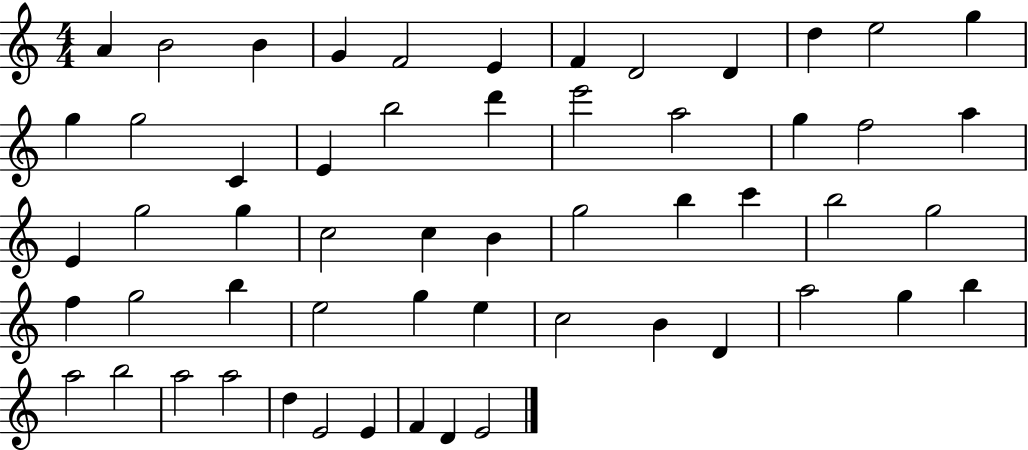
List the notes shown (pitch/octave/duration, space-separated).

A4/q B4/h B4/q G4/q F4/h E4/q F4/q D4/h D4/q D5/q E5/h G5/q G5/q G5/h C4/q E4/q B5/h D6/q E6/h A5/h G5/q F5/h A5/q E4/q G5/h G5/q C5/h C5/q B4/q G5/h B5/q C6/q B5/h G5/h F5/q G5/h B5/q E5/h G5/q E5/q C5/h B4/q D4/q A5/h G5/q B5/q A5/h B5/h A5/h A5/h D5/q E4/h E4/q F4/q D4/q E4/h